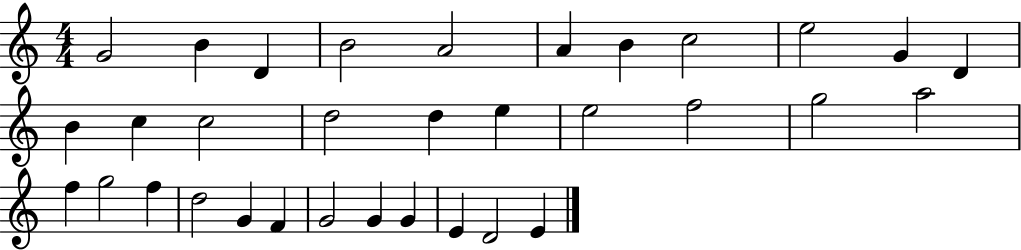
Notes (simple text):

G4/h B4/q D4/q B4/h A4/h A4/q B4/q C5/h E5/h G4/q D4/q B4/q C5/q C5/h D5/h D5/q E5/q E5/h F5/h G5/h A5/h F5/q G5/h F5/q D5/h G4/q F4/q G4/h G4/q G4/q E4/q D4/h E4/q